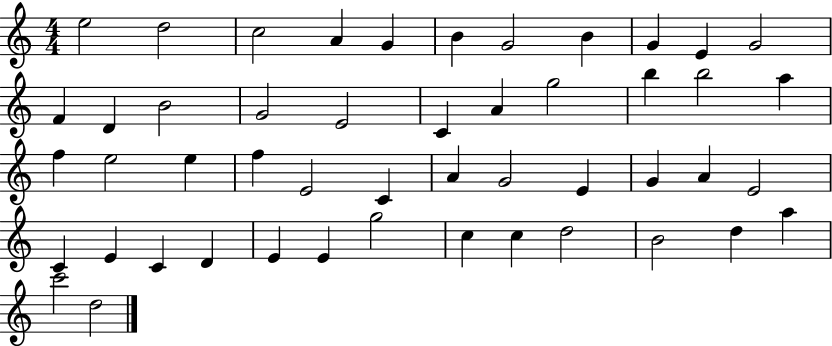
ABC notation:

X:1
T:
M:4/4
L:1/8
K:C
e4 d4 | c4 A2 G2 | B2 G4 B2 | G2 E2 G4 |
F2 D2 B4 | G4 E4 | C2 A2 g4 | b2 b4 a2 |
f2 e4 e2 | f2 E4 C2 | A2 G4 E2 | G2 A2 E4 |
C2 E2 C2 D2 | E2 E2 g4 | c2 c2 d4 | B4 d2 a2 |
c'4 d4 |]